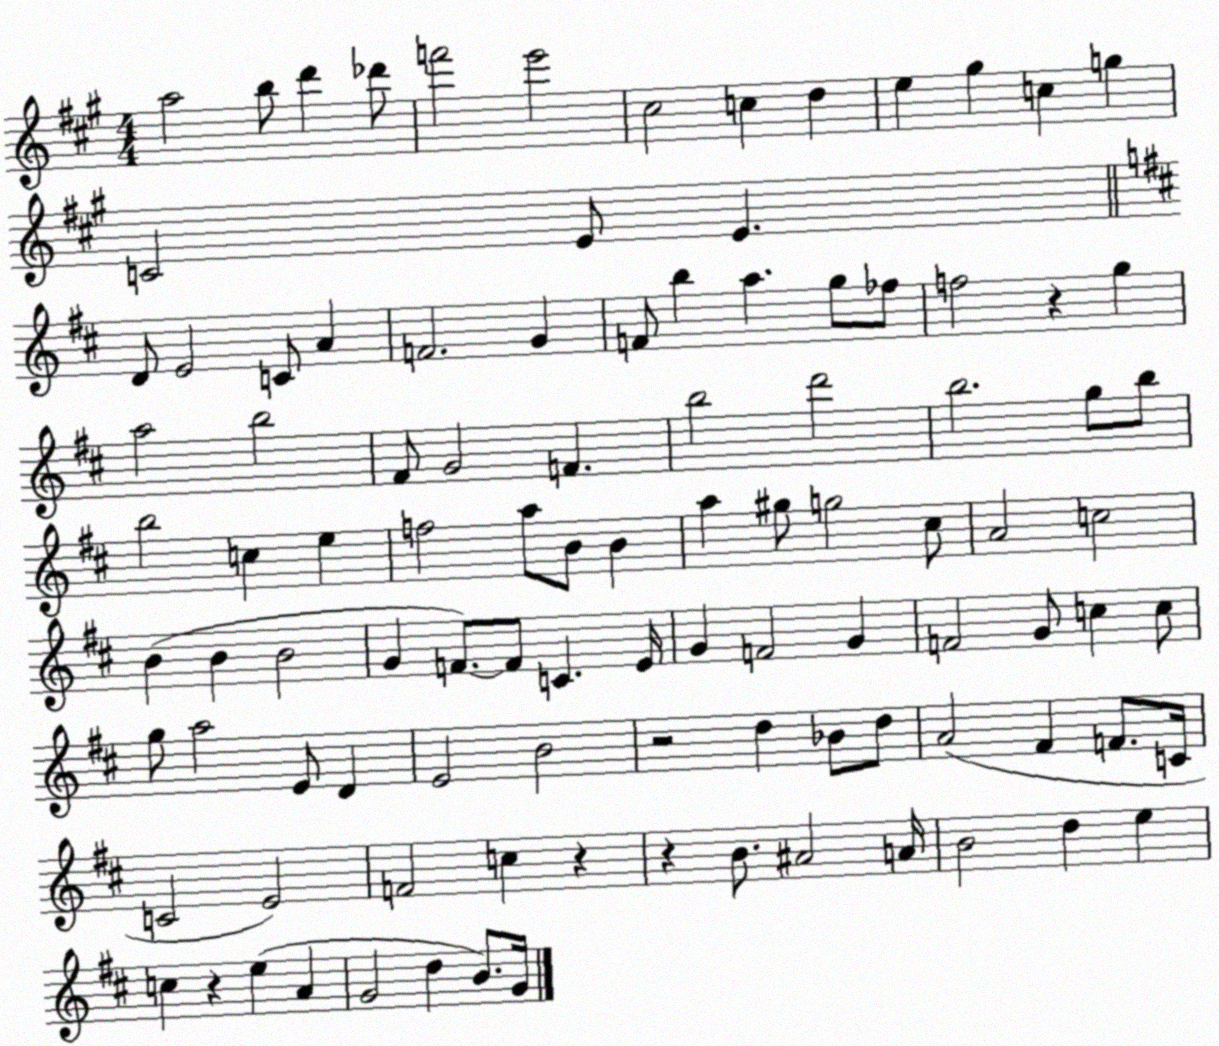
X:1
T:
M:4/4
L:1/8
K:A
a4 b d'2 _d' | =f'4 e'4 | c4 =c2 d2 | e2 g2 =c2 =g2 |
=C4 E E3 ||
K:Bm
D E4 =C A2 | =F6 G2 | =F b2 a3 g _f | =f4 z2 g2 |
a4 b4 | F G4 =F3 | b4 d'4 | b6 g b |
b4 =c2 e2 | =f4 a B B2 | a2 ^g =g4 c | A4 =c4 |
(B2 B2 B4 | G2 =F3/2-) =F =C3 E/2 | G2 =F4 G2 | =F4 G =c2 =c |
g a4 E D2 | E4 B4 | z4 d2 _B d | (A4 F2 =F3/2 =C/2 |
=C4 E4) | =F4 =c2 z2 | z2 B3/2 ^A4 =A/2 | B4 d2 e2 |
=c2 z2 (e2 A2 | G4 d2 B3/2) G/2 |]